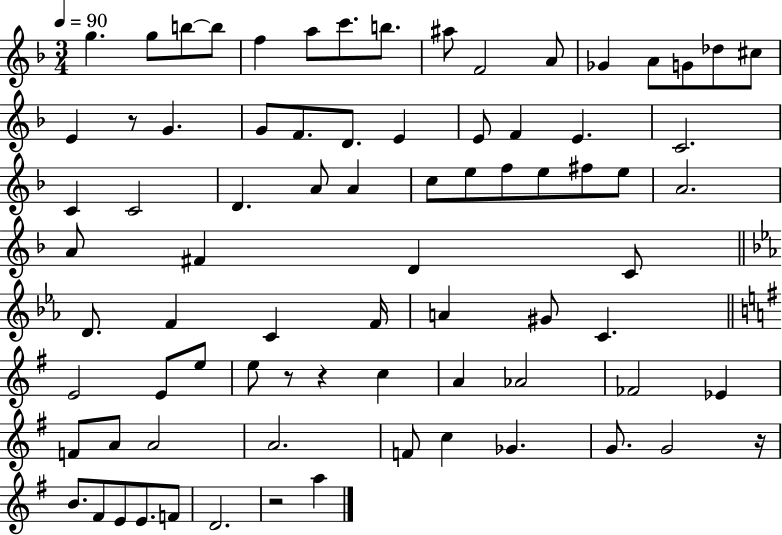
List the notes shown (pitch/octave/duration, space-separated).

G5/q. G5/e B5/e B5/e F5/q A5/e C6/e. B5/e. A#5/e F4/h A4/e Gb4/q A4/e G4/e Db5/e C#5/e E4/q R/e G4/q. G4/e F4/e. D4/e. E4/q E4/e F4/q E4/q. C4/h. C4/q C4/h D4/q. A4/e A4/q C5/e E5/e F5/e E5/e F#5/e E5/e A4/h. A4/e F#4/q D4/q C4/e D4/e. F4/q C4/q F4/s A4/q G#4/e C4/q. E4/h E4/e E5/e E5/e R/e R/q C5/q A4/q Ab4/h Fb4/h Eb4/q F4/e A4/e A4/h A4/h. F4/e C5/q Gb4/q. G4/e. G4/h R/s B4/e. F#4/e E4/e E4/e. F4/e D4/h. R/h A5/q